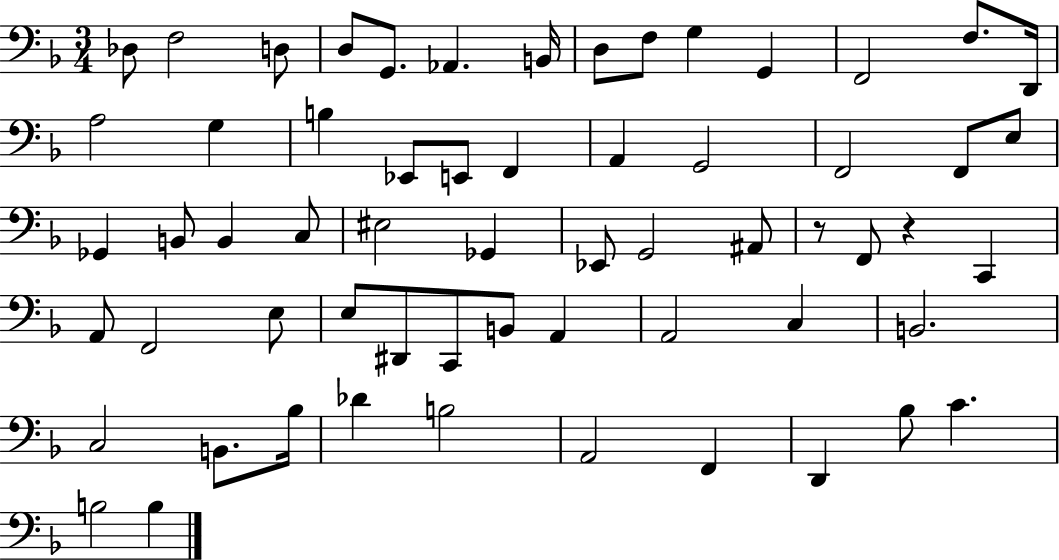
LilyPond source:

{
  \clef bass
  \numericTimeSignature
  \time 3/4
  \key f \major
  des8 f2 d8 | d8 g,8. aes,4. b,16 | d8 f8 g4 g,4 | f,2 f8. d,16 | \break a2 g4 | b4 ees,8 e,8 f,4 | a,4 g,2 | f,2 f,8 e8 | \break ges,4 b,8 b,4 c8 | eis2 ges,4 | ees,8 g,2 ais,8 | r8 f,8 r4 c,4 | \break a,8 f,2 e8 | e8 dis,8 c,8 b,8 a,4 | a,2 c4 | b,2. | \break c2 b,8. bes16 | des'4 b2 | a,2 f,4 | d,4 bes8 c'4. | \break b2 b4 | \bar "|."
}